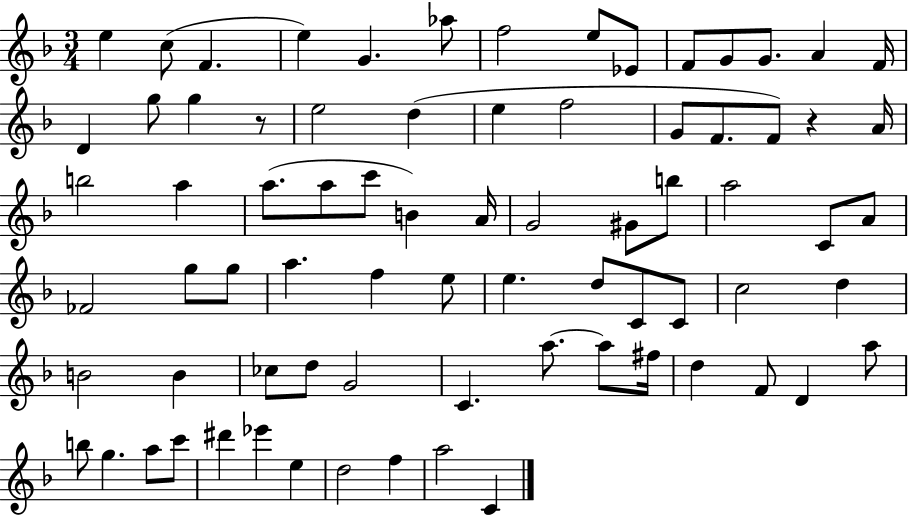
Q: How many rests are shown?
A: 2